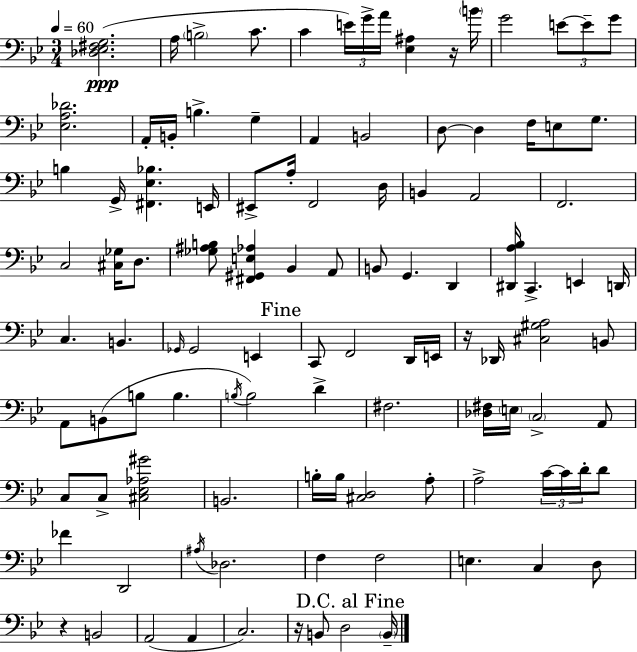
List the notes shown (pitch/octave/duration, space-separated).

[Db3,Eb3,F#3,G3]/h. A3/s B3/h C4/e. C4/q 3(E4/s G4/s A4/s) [Eb3,A#3]/q R/s B4/s G4/h 3(E4/e E4/e G4/e) [Eb3,A3,Db4]/h. A2/s B2/s B3/q. G3/q A2/q B2/h D3/e D3/q F3/s E3/e G3/e. B3/q G2/s [F#2,Eb3,Bb3]/q. E2/s E#2/e A3/s F2/h D3/s B2/q A2/h F2/h. C3/h [C#3,Gb3]/s D3/e. [Gb3,A#3,B3]/e [F#2,G#2,E3,Ab3]/q Bb2/q A2/e B2/e G2/q. D2/q [D#2,A3,Bb3]/s C2/q. E2/q D2/s C3/q. B2/q. {Gb2/s} Gb2/h E2/q C2/e F2/h D2/s E2/s R/s Db2/s [C#3,G#3,A3]/h B2/e A2/e B2/e B3/e B3/q. {B3/s} B3/h D4/q F#3/h. [Db3,F#3]/s E3/s C3/h A2/e C3/e C3/e [C#3,Eb3,Ab3,G#4]/h B2/h. B3/s B3/s [C#3,D3]/h A3/e A3/h 3(C4/s C4/s D4/s) D4/e Fb4/q D2/h {A#3/s} Db3/h. F3/q F3/h E3/q. C3/q D3/e R/q B2/h A2/h A2/q C3/h. R/s B2/e D3/h B2/s